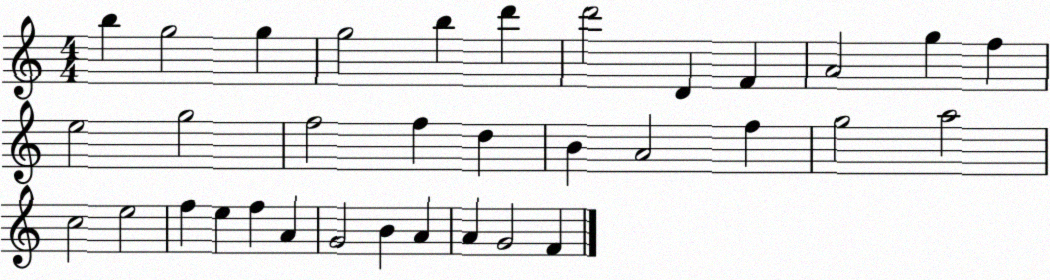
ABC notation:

X:1
T:
M:4/4
L:1/8
K:C
b2 g4 g2 | g4 b2 d'2 | d'4 D2 F2 | A4 g2 f2 |
e4 g4 | f4 f2 d2 | B2 A4 f2 | g4 a4 |
c4 e4 | f2 e2 f2 A2 | G4 B2 A2 | A2 G4 F2 |]